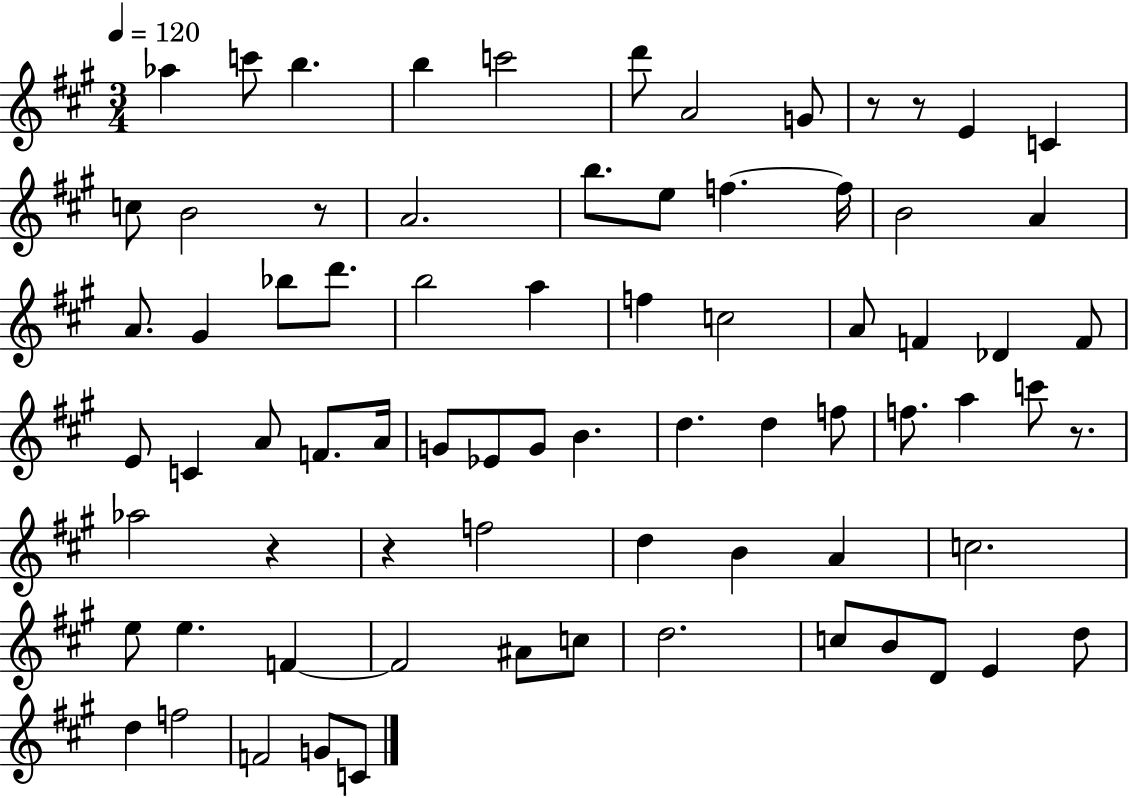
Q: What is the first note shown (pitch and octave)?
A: Ab5